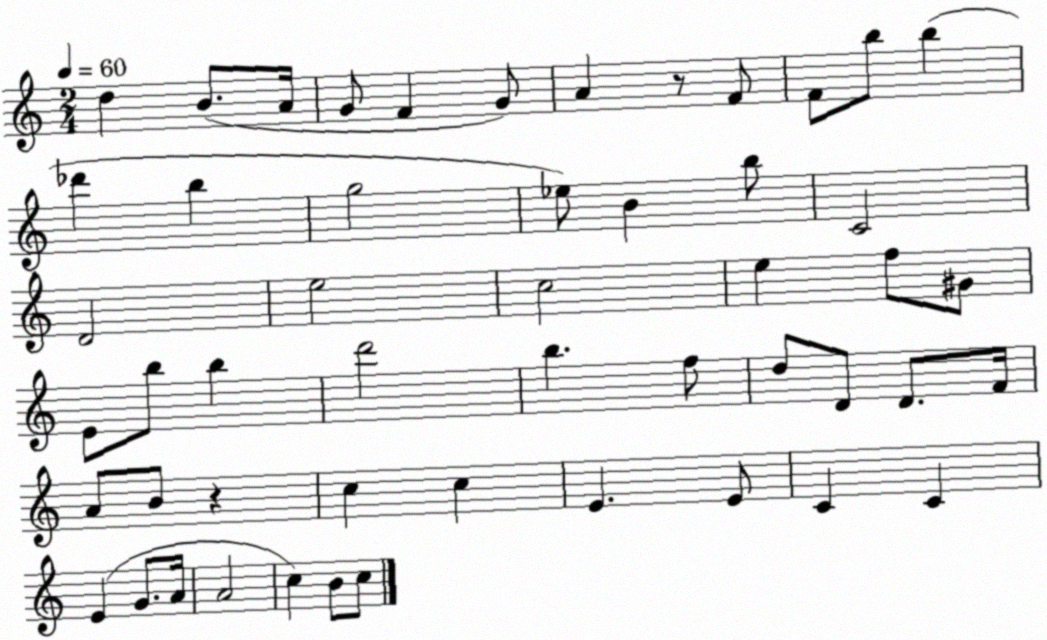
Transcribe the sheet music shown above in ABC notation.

X:1
T:
M:2/4
L:1/8
Q:1/4=60
K:C
d2 (B3/2 A/2 | G F2 G) | A2 z F | F b (b2 |
_d'2 b2 | g4 | _e) B2 b | C4 |
D4 | e4 | c4 | e2 f ^G |
E b b2 | d'4 | b3 f | d D D3/2 F/2 |
A B z2 | c2 c2 | E3 E | C2 C2 |
(E2 G3/2 A/2 | A4 | c2) B c |]